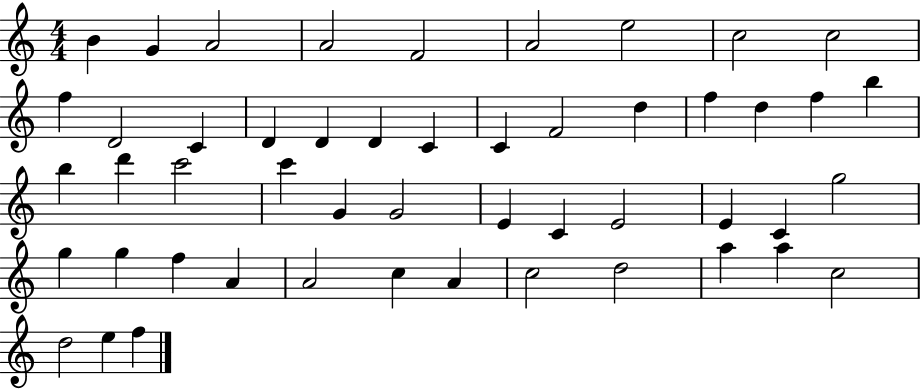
{
  \clef treble
  \numericTimeSignature
  \time 4/4
  \key c \major
  b'4 g'4 a'2 | a'2 f'2 | a'2 e''2 | c''2 c''2 | \break f''4 d'2 c'4 | d'4 d'4 d'4 c'4 | c'4 f'2 d''4 | f''4 d''4 f''4 b''4 | \break b''4 d'''4 c'''2 | c'''4 g'4 g'2 | e'4 c'4 e'2 | e'4 c'4 g''2 | \break g''4 g''4 f''4 a'4 | a'2 c''4 a'4 | c''2 d''2 | a''4 a''4 c''2 | \break d''2 e''4 f''4 | \bar "|."
}